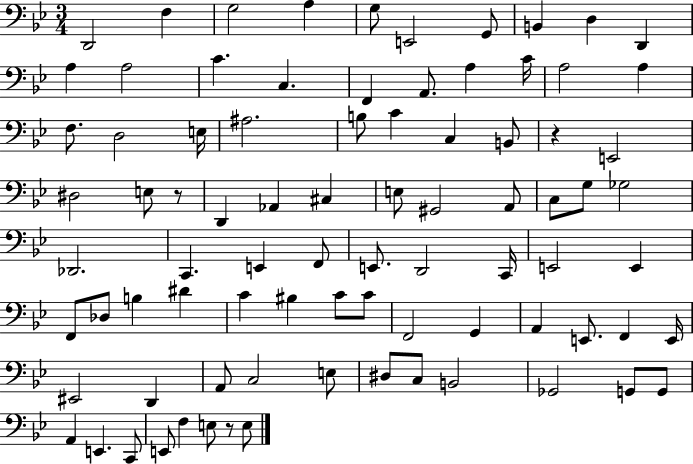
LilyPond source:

{
  \clef bass
  \numericTimeSignature
  \time 3/4
  \key bes \major
  d,2 f4 | g2 a4 | g8 e,2 g,8 | b,4 d4 d,4 | \break a4 a2 | c'4. c4. | f,4 a,8. a4 c'16 | a2 a4 | \break f8. d2 e16 | ais2. | b8 c'4 c4 b,8 | r4 e,2 | \break dis2 e8 r8 | d,4 aes,4 cis4 | e8 gis,2 a,8 | c8 g8 ges2 | \break des,2. | c,4. e,4 f,8 | e,8. d,2 c,16 | e,2 e,4 | \break f,8 des8 b4 dis'4 | c'4 bis4 c'8 c'8 | f,2 g,4 | a,4 e,8. f,4 e,16 | \break eis,2 d,4 | a,8 c2 e8 | dis8 c8 b,2 | ges,2 g,8 g,8 | \break a,4 e,4. c,8 | e,8 f4 e8 r8 e8 | \bar "|."
}